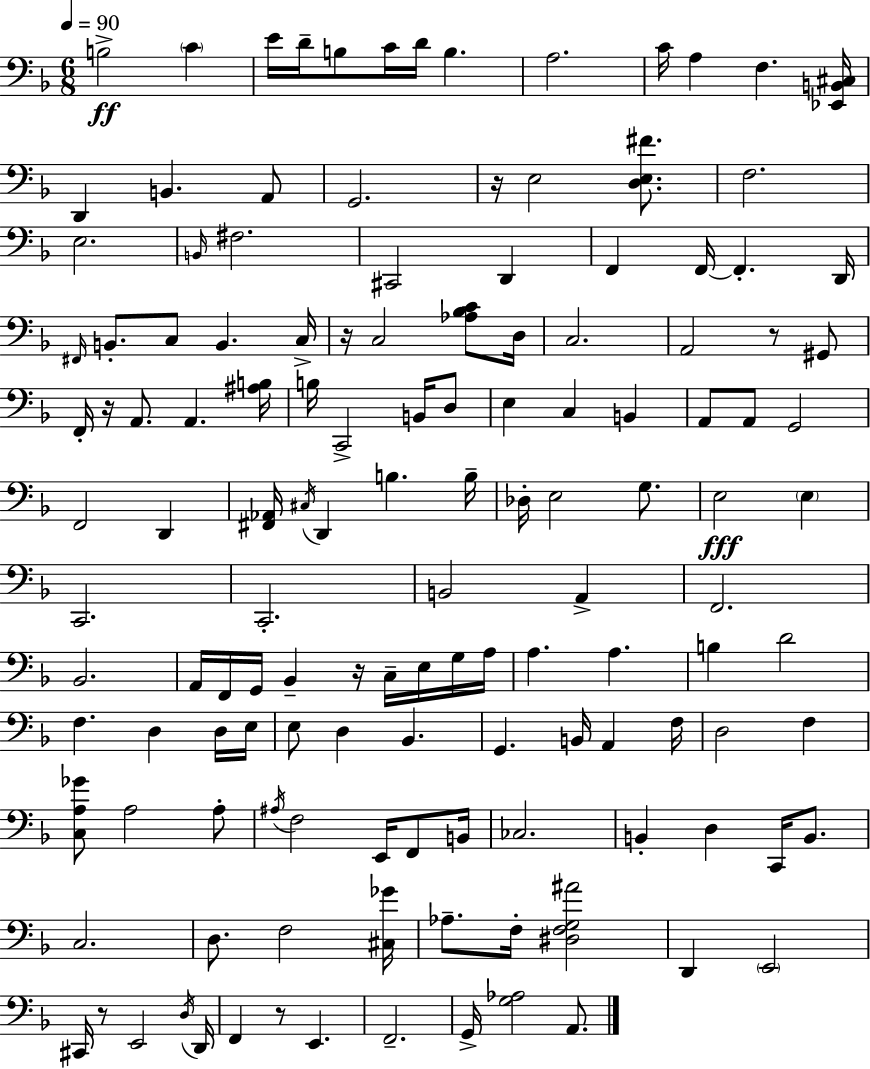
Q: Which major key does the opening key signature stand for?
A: F major